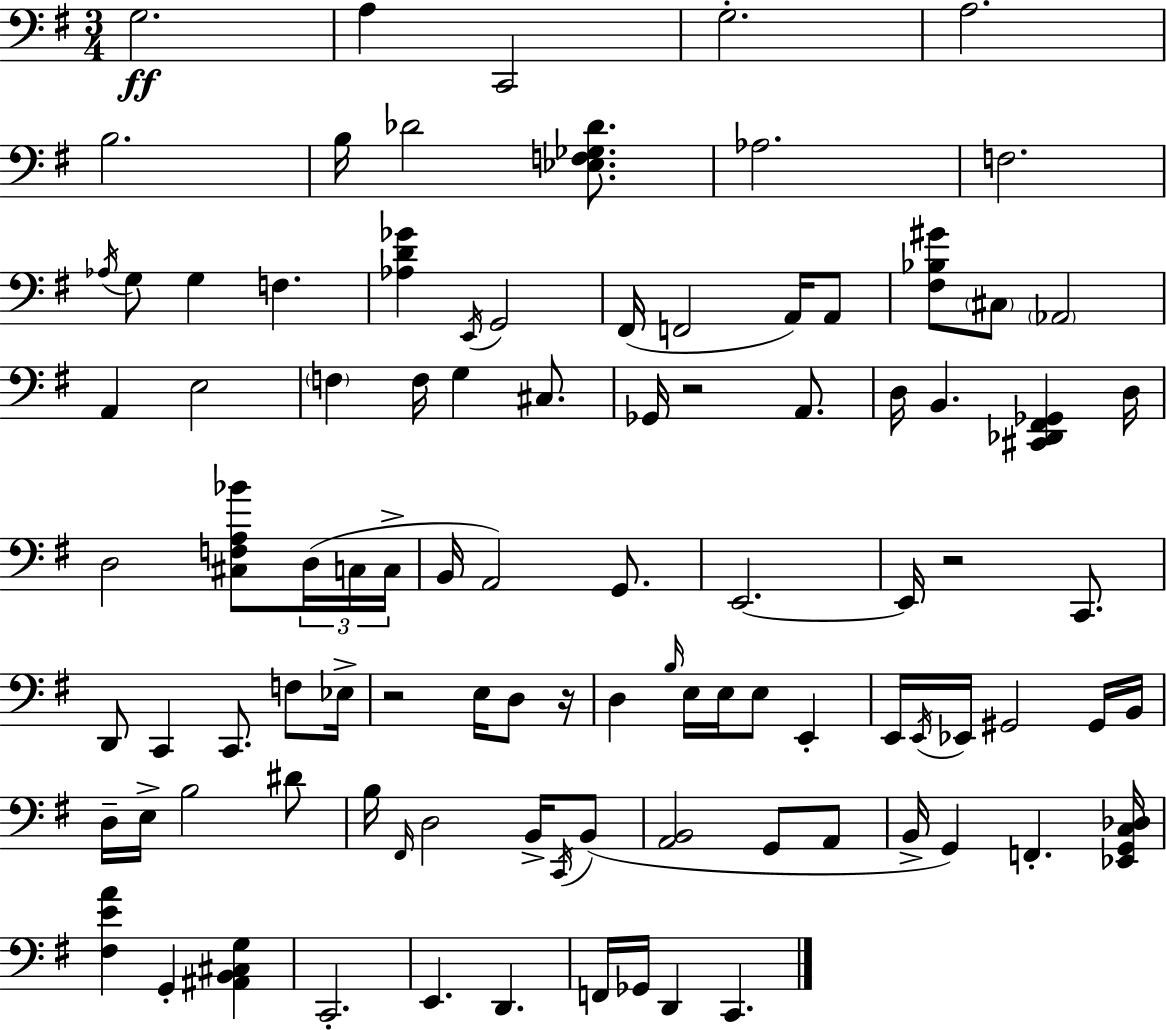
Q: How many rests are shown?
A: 4